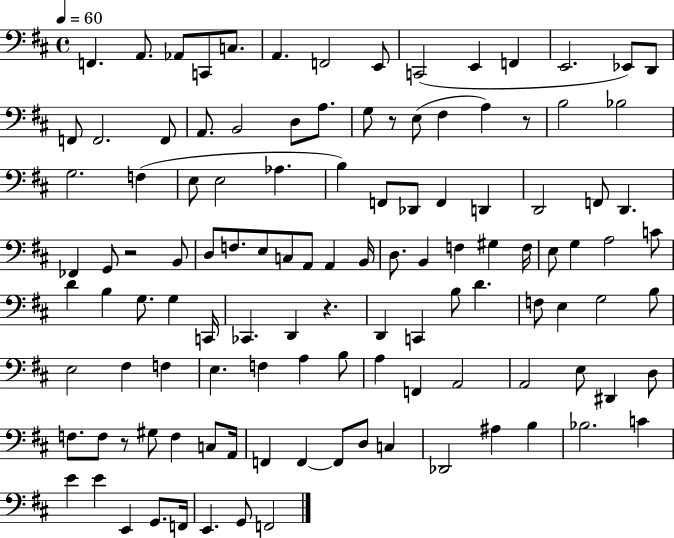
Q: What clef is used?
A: bass